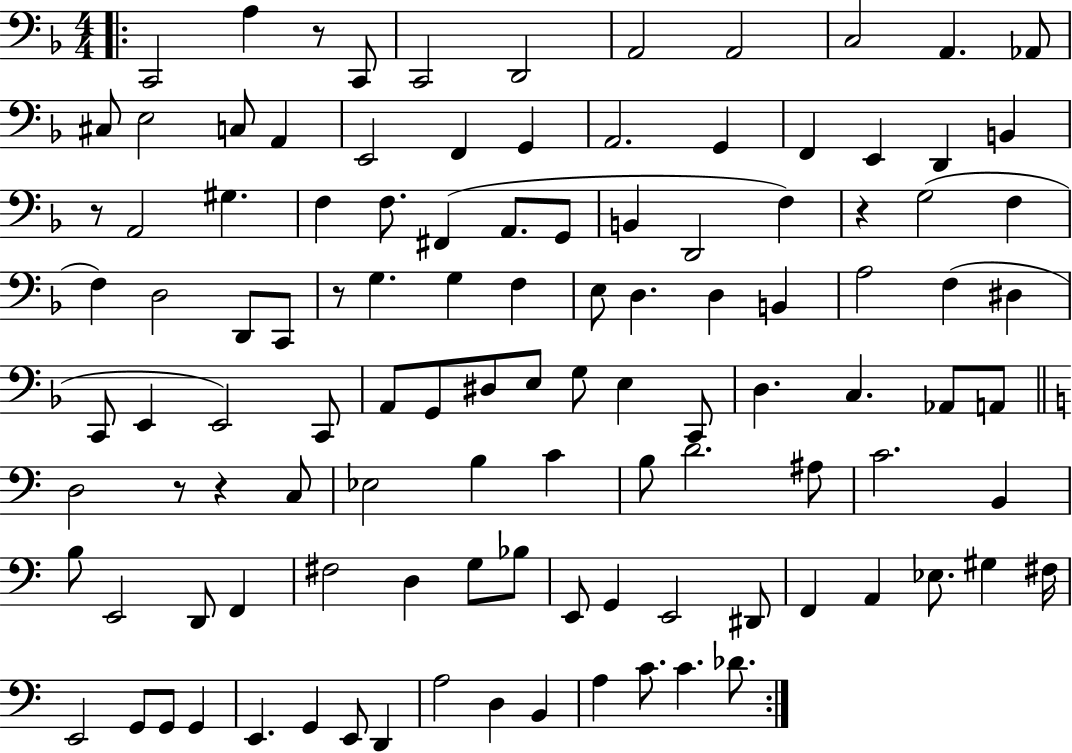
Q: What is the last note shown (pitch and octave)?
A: Db4